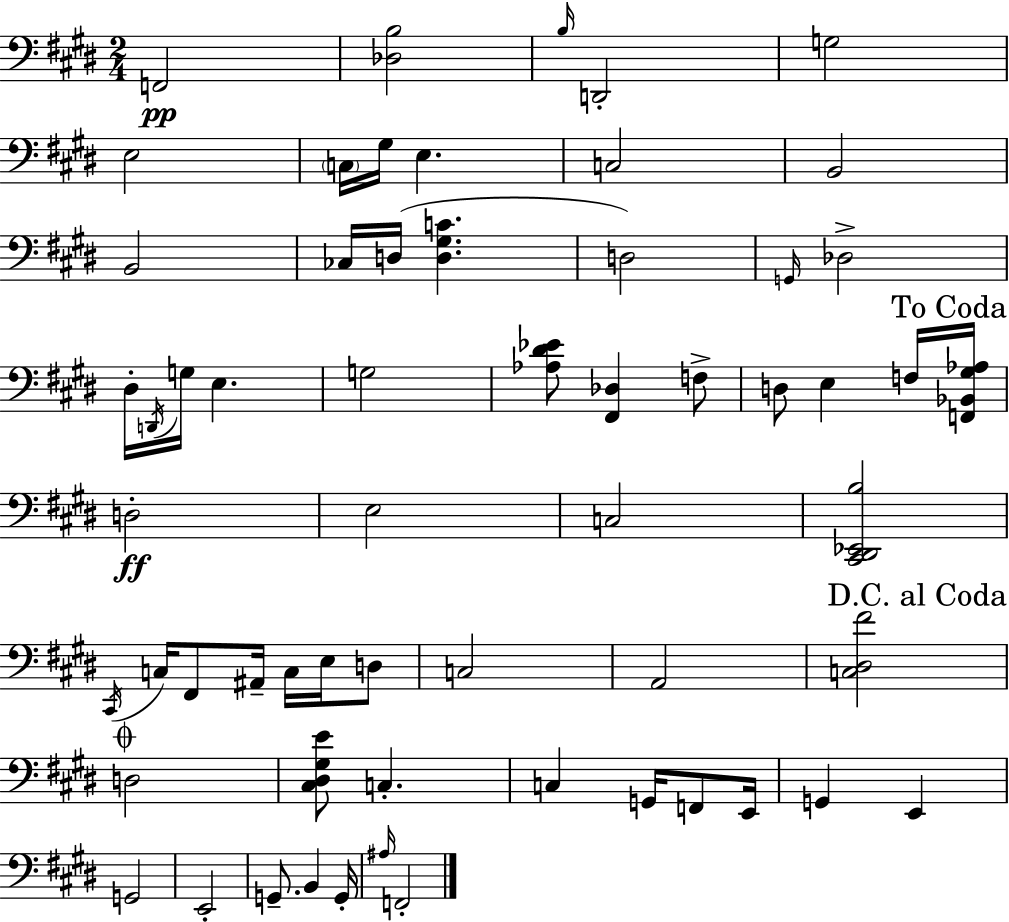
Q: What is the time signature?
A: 2/4